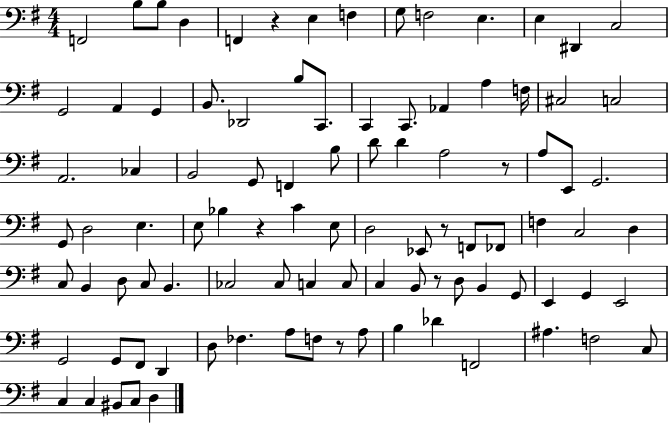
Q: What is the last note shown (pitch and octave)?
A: D3